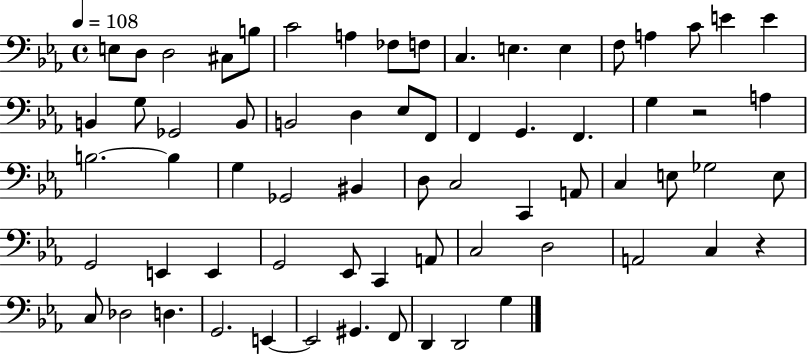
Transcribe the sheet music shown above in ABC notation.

X:1
T:
M:C
L:1/8
Q:1/4=108
K:Eb clef=bass
=E, D, D,4 ^C, =B, | C4 =A,2 _F, =F, | C,3 =E,3 =E,2 | F, =A,2 C =E2 =E2 |
=B,,2 G, _G,,4 =B,, | =B,,4 D,2 E, F,, | F,,2 G,,3 F,,3 | G,2 z4 =A,2 |
=B,6- =B,2 | G,2 _G,,4 ^B,,2 | D, C,4 C,,2 =A,, | C,2 =E, _G,4 =E, |
G,,4 =E,,2 =E,,2 | G,,4 E,, C,,2 =A,, | C,4 D,4 | =A,,4 C,2 z2 |
C, _D,4 =D,3 | G,,6 =E,,2- | =E,,4 ^G,,3 F,, | D,,2 D,,4 G,2 |]